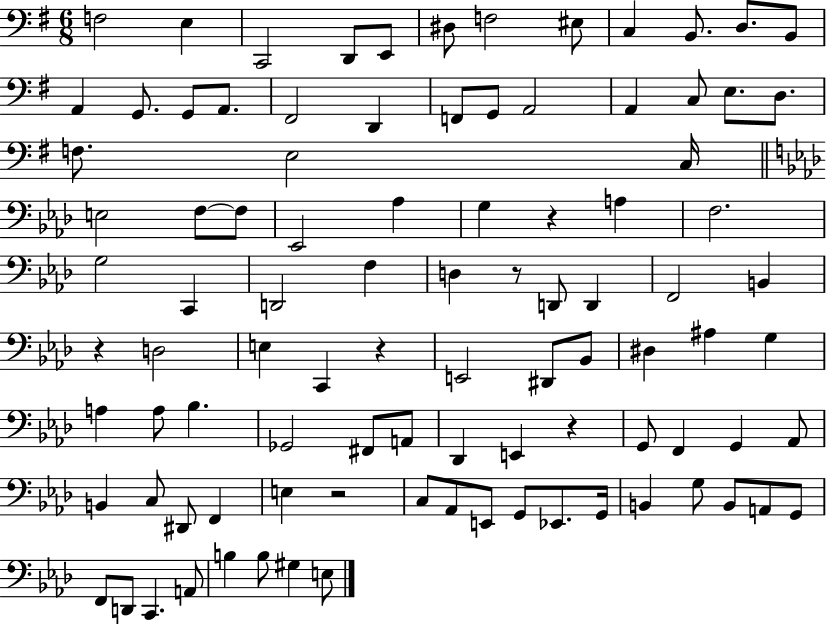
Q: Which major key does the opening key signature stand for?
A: G major